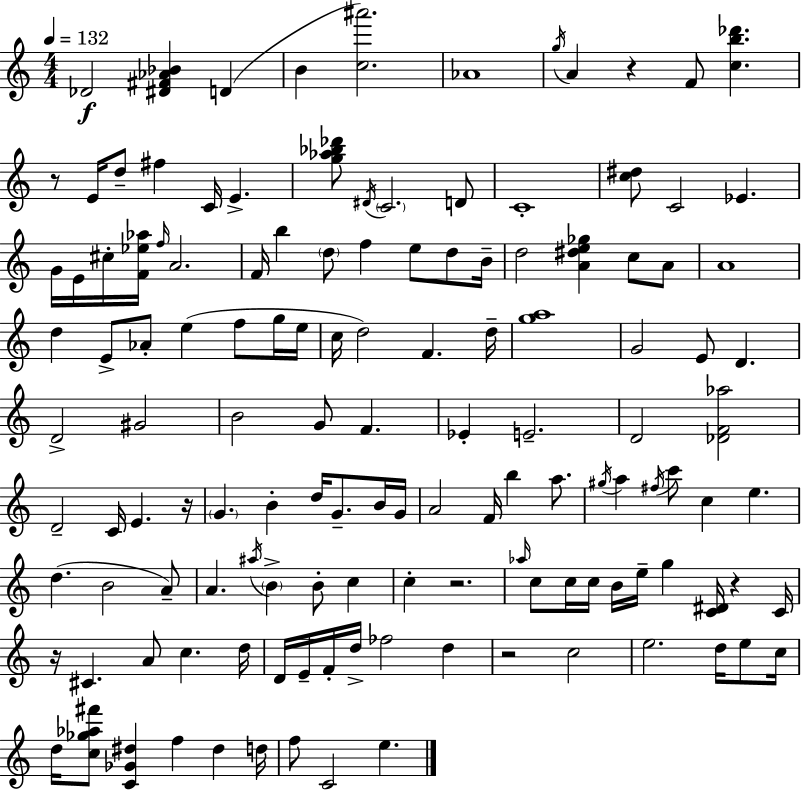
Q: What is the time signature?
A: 4/4